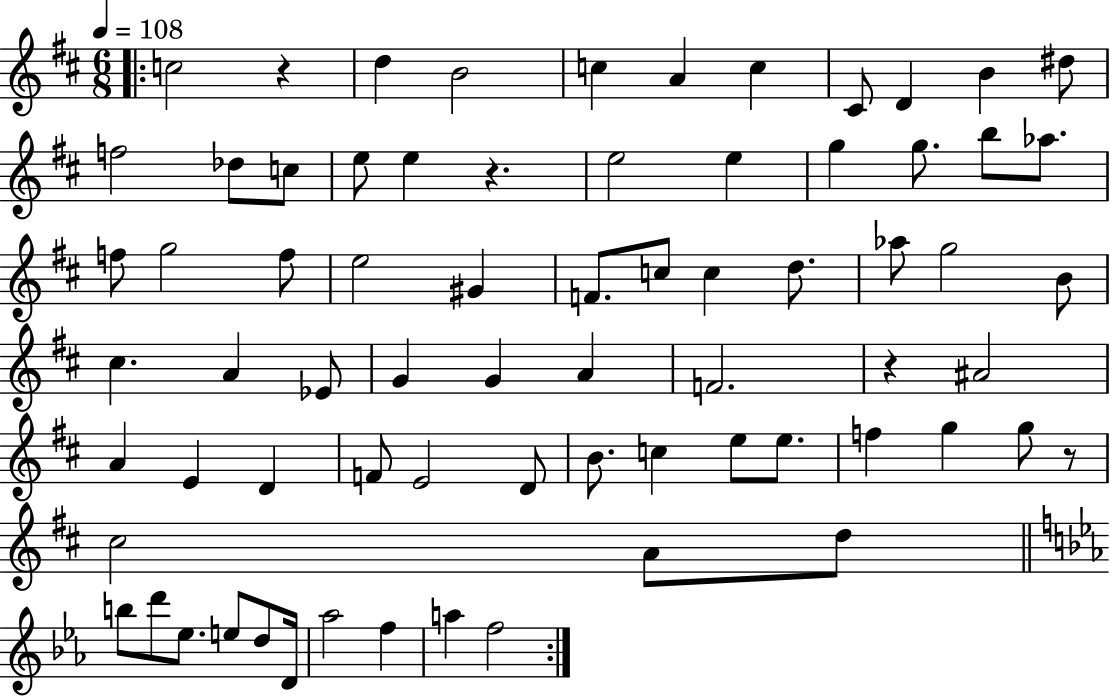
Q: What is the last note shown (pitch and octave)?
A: F5